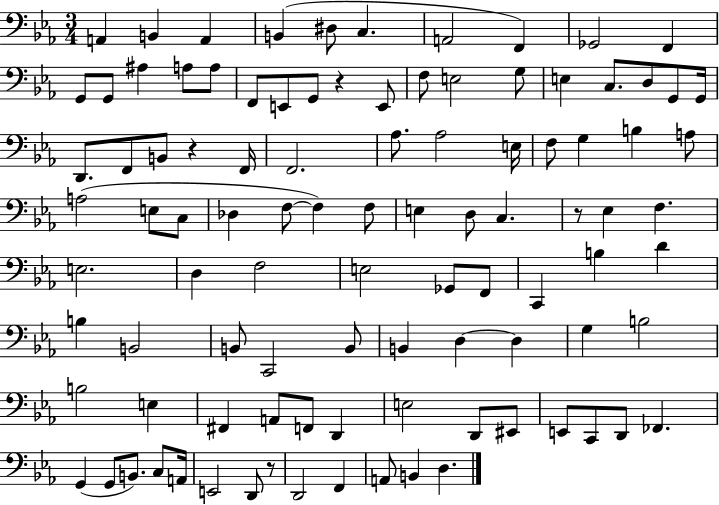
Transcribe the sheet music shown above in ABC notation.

X:1
T:
M:3/4
L:1/8
K:Eb clef=bass
=A,,2 =B,,2 =A,,2 | (=B,,2 ^D, C,3 | =A,,4 F,,2) | _G,,4 F,,2 |
G,, G,, ^A,2 =A, =A, | F,, =E,, G,, z2 =E,, | F, =E,4 G, | =E,2 C,3/2 D, G,, G,,/2 |
D,,3/2 F,, =B,, z2 F,,/2 | F,,6 | A,3/2 A,4 =E,/2 | F, G,2 =B,2 =A, |
(=A,4 =E, C, | _D,2 F,- F,2) F, | =E,2 D, C,3 | z E,2 F,3 |
=E,6 | D,2 F,4 | =E,4 _G,, F,, | C,,2 =B,2 D2 |
=B,2 =B,,4 | =B,, C,,4 =B,, | =B,,2 D,2- D,2 | G,2 =B,4 |
=B,4 =E,2 | ^F,,2 =A,, =F,, D,,2 | =E,4 D,, ^E,, | =E,, C,, D,, _F,,3 |
(G,,2 G,, =B,,3/2) C, =A,,/2 | =E,,4 D,, z | D,,4 F,,2 | =A,, =B,,2 D,3 |]